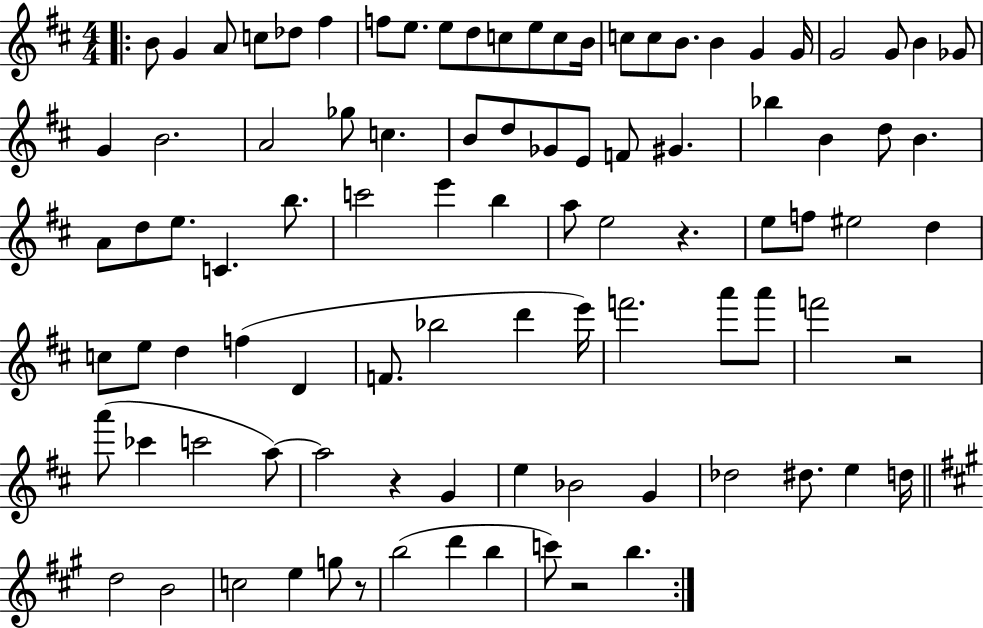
B4/e G4/q A4/e C5/e Db5/e F#5/q F5/e E5/e. E5/e D5/e C5/e E5/e C5/e B4/s C5/e C5/e B4/e. B4/q G4/q G4/s G4/h G4/e B4/q Gb4/e G4/q B4/h. A4/h Gb5/e C5/q. B4/e D5/e Gb4/e E4/e F4/e G#4/q. Bb5/q B4/q D5/e B4/q. A4/e D5/e E5/e. C4/q. B5/e. C6/h E6/q B5/q A5/e E5/h R/q. E5/e F5/e E#5/h D5/q C5/e E5/e D5/q F5/q D4/q F4/e. Bb5/h D6/q E6/s F6/h. A6/e A6/e F6/h R/h A6/e Cb6/q C6/h A5/e A5/h R/q G4/q E5/q Bb4/h G4/q Db5/h D#5/e. E5/q D5/s D5/h B4/h C5/h E5/q G5/e R/e B5/h D6/q B5/q C6/e R/h B5/q.